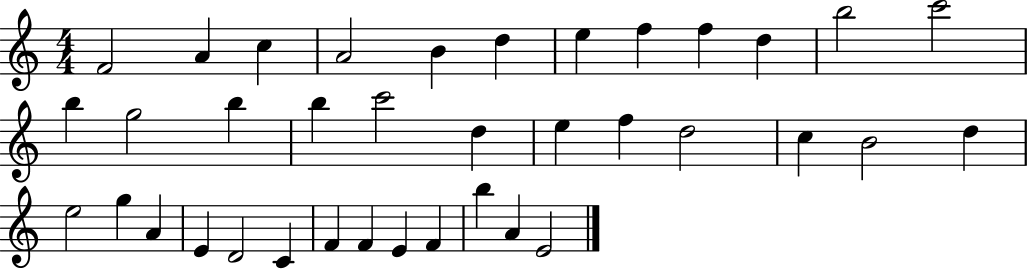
{
  \clef treble
  \numericTimeSignature
  \time 4/4
  \key c \major
  f'2 a'4 c''4 | a'2 b'4 d''4 | e''4 f''4 f''4 d''4 | b''2 c'''2 | \break b''4 g''2 b''4 | b''4 c'''2 d''4 | e''4 f''4 d''2 | c''4 b'2 d''4 | \break e''2 g''4 a'4 | e'4 d'2 c'4 | f'4 f'4 e'4 f'4 | b''4 a'4 e'2 | \break \bar "|."
}